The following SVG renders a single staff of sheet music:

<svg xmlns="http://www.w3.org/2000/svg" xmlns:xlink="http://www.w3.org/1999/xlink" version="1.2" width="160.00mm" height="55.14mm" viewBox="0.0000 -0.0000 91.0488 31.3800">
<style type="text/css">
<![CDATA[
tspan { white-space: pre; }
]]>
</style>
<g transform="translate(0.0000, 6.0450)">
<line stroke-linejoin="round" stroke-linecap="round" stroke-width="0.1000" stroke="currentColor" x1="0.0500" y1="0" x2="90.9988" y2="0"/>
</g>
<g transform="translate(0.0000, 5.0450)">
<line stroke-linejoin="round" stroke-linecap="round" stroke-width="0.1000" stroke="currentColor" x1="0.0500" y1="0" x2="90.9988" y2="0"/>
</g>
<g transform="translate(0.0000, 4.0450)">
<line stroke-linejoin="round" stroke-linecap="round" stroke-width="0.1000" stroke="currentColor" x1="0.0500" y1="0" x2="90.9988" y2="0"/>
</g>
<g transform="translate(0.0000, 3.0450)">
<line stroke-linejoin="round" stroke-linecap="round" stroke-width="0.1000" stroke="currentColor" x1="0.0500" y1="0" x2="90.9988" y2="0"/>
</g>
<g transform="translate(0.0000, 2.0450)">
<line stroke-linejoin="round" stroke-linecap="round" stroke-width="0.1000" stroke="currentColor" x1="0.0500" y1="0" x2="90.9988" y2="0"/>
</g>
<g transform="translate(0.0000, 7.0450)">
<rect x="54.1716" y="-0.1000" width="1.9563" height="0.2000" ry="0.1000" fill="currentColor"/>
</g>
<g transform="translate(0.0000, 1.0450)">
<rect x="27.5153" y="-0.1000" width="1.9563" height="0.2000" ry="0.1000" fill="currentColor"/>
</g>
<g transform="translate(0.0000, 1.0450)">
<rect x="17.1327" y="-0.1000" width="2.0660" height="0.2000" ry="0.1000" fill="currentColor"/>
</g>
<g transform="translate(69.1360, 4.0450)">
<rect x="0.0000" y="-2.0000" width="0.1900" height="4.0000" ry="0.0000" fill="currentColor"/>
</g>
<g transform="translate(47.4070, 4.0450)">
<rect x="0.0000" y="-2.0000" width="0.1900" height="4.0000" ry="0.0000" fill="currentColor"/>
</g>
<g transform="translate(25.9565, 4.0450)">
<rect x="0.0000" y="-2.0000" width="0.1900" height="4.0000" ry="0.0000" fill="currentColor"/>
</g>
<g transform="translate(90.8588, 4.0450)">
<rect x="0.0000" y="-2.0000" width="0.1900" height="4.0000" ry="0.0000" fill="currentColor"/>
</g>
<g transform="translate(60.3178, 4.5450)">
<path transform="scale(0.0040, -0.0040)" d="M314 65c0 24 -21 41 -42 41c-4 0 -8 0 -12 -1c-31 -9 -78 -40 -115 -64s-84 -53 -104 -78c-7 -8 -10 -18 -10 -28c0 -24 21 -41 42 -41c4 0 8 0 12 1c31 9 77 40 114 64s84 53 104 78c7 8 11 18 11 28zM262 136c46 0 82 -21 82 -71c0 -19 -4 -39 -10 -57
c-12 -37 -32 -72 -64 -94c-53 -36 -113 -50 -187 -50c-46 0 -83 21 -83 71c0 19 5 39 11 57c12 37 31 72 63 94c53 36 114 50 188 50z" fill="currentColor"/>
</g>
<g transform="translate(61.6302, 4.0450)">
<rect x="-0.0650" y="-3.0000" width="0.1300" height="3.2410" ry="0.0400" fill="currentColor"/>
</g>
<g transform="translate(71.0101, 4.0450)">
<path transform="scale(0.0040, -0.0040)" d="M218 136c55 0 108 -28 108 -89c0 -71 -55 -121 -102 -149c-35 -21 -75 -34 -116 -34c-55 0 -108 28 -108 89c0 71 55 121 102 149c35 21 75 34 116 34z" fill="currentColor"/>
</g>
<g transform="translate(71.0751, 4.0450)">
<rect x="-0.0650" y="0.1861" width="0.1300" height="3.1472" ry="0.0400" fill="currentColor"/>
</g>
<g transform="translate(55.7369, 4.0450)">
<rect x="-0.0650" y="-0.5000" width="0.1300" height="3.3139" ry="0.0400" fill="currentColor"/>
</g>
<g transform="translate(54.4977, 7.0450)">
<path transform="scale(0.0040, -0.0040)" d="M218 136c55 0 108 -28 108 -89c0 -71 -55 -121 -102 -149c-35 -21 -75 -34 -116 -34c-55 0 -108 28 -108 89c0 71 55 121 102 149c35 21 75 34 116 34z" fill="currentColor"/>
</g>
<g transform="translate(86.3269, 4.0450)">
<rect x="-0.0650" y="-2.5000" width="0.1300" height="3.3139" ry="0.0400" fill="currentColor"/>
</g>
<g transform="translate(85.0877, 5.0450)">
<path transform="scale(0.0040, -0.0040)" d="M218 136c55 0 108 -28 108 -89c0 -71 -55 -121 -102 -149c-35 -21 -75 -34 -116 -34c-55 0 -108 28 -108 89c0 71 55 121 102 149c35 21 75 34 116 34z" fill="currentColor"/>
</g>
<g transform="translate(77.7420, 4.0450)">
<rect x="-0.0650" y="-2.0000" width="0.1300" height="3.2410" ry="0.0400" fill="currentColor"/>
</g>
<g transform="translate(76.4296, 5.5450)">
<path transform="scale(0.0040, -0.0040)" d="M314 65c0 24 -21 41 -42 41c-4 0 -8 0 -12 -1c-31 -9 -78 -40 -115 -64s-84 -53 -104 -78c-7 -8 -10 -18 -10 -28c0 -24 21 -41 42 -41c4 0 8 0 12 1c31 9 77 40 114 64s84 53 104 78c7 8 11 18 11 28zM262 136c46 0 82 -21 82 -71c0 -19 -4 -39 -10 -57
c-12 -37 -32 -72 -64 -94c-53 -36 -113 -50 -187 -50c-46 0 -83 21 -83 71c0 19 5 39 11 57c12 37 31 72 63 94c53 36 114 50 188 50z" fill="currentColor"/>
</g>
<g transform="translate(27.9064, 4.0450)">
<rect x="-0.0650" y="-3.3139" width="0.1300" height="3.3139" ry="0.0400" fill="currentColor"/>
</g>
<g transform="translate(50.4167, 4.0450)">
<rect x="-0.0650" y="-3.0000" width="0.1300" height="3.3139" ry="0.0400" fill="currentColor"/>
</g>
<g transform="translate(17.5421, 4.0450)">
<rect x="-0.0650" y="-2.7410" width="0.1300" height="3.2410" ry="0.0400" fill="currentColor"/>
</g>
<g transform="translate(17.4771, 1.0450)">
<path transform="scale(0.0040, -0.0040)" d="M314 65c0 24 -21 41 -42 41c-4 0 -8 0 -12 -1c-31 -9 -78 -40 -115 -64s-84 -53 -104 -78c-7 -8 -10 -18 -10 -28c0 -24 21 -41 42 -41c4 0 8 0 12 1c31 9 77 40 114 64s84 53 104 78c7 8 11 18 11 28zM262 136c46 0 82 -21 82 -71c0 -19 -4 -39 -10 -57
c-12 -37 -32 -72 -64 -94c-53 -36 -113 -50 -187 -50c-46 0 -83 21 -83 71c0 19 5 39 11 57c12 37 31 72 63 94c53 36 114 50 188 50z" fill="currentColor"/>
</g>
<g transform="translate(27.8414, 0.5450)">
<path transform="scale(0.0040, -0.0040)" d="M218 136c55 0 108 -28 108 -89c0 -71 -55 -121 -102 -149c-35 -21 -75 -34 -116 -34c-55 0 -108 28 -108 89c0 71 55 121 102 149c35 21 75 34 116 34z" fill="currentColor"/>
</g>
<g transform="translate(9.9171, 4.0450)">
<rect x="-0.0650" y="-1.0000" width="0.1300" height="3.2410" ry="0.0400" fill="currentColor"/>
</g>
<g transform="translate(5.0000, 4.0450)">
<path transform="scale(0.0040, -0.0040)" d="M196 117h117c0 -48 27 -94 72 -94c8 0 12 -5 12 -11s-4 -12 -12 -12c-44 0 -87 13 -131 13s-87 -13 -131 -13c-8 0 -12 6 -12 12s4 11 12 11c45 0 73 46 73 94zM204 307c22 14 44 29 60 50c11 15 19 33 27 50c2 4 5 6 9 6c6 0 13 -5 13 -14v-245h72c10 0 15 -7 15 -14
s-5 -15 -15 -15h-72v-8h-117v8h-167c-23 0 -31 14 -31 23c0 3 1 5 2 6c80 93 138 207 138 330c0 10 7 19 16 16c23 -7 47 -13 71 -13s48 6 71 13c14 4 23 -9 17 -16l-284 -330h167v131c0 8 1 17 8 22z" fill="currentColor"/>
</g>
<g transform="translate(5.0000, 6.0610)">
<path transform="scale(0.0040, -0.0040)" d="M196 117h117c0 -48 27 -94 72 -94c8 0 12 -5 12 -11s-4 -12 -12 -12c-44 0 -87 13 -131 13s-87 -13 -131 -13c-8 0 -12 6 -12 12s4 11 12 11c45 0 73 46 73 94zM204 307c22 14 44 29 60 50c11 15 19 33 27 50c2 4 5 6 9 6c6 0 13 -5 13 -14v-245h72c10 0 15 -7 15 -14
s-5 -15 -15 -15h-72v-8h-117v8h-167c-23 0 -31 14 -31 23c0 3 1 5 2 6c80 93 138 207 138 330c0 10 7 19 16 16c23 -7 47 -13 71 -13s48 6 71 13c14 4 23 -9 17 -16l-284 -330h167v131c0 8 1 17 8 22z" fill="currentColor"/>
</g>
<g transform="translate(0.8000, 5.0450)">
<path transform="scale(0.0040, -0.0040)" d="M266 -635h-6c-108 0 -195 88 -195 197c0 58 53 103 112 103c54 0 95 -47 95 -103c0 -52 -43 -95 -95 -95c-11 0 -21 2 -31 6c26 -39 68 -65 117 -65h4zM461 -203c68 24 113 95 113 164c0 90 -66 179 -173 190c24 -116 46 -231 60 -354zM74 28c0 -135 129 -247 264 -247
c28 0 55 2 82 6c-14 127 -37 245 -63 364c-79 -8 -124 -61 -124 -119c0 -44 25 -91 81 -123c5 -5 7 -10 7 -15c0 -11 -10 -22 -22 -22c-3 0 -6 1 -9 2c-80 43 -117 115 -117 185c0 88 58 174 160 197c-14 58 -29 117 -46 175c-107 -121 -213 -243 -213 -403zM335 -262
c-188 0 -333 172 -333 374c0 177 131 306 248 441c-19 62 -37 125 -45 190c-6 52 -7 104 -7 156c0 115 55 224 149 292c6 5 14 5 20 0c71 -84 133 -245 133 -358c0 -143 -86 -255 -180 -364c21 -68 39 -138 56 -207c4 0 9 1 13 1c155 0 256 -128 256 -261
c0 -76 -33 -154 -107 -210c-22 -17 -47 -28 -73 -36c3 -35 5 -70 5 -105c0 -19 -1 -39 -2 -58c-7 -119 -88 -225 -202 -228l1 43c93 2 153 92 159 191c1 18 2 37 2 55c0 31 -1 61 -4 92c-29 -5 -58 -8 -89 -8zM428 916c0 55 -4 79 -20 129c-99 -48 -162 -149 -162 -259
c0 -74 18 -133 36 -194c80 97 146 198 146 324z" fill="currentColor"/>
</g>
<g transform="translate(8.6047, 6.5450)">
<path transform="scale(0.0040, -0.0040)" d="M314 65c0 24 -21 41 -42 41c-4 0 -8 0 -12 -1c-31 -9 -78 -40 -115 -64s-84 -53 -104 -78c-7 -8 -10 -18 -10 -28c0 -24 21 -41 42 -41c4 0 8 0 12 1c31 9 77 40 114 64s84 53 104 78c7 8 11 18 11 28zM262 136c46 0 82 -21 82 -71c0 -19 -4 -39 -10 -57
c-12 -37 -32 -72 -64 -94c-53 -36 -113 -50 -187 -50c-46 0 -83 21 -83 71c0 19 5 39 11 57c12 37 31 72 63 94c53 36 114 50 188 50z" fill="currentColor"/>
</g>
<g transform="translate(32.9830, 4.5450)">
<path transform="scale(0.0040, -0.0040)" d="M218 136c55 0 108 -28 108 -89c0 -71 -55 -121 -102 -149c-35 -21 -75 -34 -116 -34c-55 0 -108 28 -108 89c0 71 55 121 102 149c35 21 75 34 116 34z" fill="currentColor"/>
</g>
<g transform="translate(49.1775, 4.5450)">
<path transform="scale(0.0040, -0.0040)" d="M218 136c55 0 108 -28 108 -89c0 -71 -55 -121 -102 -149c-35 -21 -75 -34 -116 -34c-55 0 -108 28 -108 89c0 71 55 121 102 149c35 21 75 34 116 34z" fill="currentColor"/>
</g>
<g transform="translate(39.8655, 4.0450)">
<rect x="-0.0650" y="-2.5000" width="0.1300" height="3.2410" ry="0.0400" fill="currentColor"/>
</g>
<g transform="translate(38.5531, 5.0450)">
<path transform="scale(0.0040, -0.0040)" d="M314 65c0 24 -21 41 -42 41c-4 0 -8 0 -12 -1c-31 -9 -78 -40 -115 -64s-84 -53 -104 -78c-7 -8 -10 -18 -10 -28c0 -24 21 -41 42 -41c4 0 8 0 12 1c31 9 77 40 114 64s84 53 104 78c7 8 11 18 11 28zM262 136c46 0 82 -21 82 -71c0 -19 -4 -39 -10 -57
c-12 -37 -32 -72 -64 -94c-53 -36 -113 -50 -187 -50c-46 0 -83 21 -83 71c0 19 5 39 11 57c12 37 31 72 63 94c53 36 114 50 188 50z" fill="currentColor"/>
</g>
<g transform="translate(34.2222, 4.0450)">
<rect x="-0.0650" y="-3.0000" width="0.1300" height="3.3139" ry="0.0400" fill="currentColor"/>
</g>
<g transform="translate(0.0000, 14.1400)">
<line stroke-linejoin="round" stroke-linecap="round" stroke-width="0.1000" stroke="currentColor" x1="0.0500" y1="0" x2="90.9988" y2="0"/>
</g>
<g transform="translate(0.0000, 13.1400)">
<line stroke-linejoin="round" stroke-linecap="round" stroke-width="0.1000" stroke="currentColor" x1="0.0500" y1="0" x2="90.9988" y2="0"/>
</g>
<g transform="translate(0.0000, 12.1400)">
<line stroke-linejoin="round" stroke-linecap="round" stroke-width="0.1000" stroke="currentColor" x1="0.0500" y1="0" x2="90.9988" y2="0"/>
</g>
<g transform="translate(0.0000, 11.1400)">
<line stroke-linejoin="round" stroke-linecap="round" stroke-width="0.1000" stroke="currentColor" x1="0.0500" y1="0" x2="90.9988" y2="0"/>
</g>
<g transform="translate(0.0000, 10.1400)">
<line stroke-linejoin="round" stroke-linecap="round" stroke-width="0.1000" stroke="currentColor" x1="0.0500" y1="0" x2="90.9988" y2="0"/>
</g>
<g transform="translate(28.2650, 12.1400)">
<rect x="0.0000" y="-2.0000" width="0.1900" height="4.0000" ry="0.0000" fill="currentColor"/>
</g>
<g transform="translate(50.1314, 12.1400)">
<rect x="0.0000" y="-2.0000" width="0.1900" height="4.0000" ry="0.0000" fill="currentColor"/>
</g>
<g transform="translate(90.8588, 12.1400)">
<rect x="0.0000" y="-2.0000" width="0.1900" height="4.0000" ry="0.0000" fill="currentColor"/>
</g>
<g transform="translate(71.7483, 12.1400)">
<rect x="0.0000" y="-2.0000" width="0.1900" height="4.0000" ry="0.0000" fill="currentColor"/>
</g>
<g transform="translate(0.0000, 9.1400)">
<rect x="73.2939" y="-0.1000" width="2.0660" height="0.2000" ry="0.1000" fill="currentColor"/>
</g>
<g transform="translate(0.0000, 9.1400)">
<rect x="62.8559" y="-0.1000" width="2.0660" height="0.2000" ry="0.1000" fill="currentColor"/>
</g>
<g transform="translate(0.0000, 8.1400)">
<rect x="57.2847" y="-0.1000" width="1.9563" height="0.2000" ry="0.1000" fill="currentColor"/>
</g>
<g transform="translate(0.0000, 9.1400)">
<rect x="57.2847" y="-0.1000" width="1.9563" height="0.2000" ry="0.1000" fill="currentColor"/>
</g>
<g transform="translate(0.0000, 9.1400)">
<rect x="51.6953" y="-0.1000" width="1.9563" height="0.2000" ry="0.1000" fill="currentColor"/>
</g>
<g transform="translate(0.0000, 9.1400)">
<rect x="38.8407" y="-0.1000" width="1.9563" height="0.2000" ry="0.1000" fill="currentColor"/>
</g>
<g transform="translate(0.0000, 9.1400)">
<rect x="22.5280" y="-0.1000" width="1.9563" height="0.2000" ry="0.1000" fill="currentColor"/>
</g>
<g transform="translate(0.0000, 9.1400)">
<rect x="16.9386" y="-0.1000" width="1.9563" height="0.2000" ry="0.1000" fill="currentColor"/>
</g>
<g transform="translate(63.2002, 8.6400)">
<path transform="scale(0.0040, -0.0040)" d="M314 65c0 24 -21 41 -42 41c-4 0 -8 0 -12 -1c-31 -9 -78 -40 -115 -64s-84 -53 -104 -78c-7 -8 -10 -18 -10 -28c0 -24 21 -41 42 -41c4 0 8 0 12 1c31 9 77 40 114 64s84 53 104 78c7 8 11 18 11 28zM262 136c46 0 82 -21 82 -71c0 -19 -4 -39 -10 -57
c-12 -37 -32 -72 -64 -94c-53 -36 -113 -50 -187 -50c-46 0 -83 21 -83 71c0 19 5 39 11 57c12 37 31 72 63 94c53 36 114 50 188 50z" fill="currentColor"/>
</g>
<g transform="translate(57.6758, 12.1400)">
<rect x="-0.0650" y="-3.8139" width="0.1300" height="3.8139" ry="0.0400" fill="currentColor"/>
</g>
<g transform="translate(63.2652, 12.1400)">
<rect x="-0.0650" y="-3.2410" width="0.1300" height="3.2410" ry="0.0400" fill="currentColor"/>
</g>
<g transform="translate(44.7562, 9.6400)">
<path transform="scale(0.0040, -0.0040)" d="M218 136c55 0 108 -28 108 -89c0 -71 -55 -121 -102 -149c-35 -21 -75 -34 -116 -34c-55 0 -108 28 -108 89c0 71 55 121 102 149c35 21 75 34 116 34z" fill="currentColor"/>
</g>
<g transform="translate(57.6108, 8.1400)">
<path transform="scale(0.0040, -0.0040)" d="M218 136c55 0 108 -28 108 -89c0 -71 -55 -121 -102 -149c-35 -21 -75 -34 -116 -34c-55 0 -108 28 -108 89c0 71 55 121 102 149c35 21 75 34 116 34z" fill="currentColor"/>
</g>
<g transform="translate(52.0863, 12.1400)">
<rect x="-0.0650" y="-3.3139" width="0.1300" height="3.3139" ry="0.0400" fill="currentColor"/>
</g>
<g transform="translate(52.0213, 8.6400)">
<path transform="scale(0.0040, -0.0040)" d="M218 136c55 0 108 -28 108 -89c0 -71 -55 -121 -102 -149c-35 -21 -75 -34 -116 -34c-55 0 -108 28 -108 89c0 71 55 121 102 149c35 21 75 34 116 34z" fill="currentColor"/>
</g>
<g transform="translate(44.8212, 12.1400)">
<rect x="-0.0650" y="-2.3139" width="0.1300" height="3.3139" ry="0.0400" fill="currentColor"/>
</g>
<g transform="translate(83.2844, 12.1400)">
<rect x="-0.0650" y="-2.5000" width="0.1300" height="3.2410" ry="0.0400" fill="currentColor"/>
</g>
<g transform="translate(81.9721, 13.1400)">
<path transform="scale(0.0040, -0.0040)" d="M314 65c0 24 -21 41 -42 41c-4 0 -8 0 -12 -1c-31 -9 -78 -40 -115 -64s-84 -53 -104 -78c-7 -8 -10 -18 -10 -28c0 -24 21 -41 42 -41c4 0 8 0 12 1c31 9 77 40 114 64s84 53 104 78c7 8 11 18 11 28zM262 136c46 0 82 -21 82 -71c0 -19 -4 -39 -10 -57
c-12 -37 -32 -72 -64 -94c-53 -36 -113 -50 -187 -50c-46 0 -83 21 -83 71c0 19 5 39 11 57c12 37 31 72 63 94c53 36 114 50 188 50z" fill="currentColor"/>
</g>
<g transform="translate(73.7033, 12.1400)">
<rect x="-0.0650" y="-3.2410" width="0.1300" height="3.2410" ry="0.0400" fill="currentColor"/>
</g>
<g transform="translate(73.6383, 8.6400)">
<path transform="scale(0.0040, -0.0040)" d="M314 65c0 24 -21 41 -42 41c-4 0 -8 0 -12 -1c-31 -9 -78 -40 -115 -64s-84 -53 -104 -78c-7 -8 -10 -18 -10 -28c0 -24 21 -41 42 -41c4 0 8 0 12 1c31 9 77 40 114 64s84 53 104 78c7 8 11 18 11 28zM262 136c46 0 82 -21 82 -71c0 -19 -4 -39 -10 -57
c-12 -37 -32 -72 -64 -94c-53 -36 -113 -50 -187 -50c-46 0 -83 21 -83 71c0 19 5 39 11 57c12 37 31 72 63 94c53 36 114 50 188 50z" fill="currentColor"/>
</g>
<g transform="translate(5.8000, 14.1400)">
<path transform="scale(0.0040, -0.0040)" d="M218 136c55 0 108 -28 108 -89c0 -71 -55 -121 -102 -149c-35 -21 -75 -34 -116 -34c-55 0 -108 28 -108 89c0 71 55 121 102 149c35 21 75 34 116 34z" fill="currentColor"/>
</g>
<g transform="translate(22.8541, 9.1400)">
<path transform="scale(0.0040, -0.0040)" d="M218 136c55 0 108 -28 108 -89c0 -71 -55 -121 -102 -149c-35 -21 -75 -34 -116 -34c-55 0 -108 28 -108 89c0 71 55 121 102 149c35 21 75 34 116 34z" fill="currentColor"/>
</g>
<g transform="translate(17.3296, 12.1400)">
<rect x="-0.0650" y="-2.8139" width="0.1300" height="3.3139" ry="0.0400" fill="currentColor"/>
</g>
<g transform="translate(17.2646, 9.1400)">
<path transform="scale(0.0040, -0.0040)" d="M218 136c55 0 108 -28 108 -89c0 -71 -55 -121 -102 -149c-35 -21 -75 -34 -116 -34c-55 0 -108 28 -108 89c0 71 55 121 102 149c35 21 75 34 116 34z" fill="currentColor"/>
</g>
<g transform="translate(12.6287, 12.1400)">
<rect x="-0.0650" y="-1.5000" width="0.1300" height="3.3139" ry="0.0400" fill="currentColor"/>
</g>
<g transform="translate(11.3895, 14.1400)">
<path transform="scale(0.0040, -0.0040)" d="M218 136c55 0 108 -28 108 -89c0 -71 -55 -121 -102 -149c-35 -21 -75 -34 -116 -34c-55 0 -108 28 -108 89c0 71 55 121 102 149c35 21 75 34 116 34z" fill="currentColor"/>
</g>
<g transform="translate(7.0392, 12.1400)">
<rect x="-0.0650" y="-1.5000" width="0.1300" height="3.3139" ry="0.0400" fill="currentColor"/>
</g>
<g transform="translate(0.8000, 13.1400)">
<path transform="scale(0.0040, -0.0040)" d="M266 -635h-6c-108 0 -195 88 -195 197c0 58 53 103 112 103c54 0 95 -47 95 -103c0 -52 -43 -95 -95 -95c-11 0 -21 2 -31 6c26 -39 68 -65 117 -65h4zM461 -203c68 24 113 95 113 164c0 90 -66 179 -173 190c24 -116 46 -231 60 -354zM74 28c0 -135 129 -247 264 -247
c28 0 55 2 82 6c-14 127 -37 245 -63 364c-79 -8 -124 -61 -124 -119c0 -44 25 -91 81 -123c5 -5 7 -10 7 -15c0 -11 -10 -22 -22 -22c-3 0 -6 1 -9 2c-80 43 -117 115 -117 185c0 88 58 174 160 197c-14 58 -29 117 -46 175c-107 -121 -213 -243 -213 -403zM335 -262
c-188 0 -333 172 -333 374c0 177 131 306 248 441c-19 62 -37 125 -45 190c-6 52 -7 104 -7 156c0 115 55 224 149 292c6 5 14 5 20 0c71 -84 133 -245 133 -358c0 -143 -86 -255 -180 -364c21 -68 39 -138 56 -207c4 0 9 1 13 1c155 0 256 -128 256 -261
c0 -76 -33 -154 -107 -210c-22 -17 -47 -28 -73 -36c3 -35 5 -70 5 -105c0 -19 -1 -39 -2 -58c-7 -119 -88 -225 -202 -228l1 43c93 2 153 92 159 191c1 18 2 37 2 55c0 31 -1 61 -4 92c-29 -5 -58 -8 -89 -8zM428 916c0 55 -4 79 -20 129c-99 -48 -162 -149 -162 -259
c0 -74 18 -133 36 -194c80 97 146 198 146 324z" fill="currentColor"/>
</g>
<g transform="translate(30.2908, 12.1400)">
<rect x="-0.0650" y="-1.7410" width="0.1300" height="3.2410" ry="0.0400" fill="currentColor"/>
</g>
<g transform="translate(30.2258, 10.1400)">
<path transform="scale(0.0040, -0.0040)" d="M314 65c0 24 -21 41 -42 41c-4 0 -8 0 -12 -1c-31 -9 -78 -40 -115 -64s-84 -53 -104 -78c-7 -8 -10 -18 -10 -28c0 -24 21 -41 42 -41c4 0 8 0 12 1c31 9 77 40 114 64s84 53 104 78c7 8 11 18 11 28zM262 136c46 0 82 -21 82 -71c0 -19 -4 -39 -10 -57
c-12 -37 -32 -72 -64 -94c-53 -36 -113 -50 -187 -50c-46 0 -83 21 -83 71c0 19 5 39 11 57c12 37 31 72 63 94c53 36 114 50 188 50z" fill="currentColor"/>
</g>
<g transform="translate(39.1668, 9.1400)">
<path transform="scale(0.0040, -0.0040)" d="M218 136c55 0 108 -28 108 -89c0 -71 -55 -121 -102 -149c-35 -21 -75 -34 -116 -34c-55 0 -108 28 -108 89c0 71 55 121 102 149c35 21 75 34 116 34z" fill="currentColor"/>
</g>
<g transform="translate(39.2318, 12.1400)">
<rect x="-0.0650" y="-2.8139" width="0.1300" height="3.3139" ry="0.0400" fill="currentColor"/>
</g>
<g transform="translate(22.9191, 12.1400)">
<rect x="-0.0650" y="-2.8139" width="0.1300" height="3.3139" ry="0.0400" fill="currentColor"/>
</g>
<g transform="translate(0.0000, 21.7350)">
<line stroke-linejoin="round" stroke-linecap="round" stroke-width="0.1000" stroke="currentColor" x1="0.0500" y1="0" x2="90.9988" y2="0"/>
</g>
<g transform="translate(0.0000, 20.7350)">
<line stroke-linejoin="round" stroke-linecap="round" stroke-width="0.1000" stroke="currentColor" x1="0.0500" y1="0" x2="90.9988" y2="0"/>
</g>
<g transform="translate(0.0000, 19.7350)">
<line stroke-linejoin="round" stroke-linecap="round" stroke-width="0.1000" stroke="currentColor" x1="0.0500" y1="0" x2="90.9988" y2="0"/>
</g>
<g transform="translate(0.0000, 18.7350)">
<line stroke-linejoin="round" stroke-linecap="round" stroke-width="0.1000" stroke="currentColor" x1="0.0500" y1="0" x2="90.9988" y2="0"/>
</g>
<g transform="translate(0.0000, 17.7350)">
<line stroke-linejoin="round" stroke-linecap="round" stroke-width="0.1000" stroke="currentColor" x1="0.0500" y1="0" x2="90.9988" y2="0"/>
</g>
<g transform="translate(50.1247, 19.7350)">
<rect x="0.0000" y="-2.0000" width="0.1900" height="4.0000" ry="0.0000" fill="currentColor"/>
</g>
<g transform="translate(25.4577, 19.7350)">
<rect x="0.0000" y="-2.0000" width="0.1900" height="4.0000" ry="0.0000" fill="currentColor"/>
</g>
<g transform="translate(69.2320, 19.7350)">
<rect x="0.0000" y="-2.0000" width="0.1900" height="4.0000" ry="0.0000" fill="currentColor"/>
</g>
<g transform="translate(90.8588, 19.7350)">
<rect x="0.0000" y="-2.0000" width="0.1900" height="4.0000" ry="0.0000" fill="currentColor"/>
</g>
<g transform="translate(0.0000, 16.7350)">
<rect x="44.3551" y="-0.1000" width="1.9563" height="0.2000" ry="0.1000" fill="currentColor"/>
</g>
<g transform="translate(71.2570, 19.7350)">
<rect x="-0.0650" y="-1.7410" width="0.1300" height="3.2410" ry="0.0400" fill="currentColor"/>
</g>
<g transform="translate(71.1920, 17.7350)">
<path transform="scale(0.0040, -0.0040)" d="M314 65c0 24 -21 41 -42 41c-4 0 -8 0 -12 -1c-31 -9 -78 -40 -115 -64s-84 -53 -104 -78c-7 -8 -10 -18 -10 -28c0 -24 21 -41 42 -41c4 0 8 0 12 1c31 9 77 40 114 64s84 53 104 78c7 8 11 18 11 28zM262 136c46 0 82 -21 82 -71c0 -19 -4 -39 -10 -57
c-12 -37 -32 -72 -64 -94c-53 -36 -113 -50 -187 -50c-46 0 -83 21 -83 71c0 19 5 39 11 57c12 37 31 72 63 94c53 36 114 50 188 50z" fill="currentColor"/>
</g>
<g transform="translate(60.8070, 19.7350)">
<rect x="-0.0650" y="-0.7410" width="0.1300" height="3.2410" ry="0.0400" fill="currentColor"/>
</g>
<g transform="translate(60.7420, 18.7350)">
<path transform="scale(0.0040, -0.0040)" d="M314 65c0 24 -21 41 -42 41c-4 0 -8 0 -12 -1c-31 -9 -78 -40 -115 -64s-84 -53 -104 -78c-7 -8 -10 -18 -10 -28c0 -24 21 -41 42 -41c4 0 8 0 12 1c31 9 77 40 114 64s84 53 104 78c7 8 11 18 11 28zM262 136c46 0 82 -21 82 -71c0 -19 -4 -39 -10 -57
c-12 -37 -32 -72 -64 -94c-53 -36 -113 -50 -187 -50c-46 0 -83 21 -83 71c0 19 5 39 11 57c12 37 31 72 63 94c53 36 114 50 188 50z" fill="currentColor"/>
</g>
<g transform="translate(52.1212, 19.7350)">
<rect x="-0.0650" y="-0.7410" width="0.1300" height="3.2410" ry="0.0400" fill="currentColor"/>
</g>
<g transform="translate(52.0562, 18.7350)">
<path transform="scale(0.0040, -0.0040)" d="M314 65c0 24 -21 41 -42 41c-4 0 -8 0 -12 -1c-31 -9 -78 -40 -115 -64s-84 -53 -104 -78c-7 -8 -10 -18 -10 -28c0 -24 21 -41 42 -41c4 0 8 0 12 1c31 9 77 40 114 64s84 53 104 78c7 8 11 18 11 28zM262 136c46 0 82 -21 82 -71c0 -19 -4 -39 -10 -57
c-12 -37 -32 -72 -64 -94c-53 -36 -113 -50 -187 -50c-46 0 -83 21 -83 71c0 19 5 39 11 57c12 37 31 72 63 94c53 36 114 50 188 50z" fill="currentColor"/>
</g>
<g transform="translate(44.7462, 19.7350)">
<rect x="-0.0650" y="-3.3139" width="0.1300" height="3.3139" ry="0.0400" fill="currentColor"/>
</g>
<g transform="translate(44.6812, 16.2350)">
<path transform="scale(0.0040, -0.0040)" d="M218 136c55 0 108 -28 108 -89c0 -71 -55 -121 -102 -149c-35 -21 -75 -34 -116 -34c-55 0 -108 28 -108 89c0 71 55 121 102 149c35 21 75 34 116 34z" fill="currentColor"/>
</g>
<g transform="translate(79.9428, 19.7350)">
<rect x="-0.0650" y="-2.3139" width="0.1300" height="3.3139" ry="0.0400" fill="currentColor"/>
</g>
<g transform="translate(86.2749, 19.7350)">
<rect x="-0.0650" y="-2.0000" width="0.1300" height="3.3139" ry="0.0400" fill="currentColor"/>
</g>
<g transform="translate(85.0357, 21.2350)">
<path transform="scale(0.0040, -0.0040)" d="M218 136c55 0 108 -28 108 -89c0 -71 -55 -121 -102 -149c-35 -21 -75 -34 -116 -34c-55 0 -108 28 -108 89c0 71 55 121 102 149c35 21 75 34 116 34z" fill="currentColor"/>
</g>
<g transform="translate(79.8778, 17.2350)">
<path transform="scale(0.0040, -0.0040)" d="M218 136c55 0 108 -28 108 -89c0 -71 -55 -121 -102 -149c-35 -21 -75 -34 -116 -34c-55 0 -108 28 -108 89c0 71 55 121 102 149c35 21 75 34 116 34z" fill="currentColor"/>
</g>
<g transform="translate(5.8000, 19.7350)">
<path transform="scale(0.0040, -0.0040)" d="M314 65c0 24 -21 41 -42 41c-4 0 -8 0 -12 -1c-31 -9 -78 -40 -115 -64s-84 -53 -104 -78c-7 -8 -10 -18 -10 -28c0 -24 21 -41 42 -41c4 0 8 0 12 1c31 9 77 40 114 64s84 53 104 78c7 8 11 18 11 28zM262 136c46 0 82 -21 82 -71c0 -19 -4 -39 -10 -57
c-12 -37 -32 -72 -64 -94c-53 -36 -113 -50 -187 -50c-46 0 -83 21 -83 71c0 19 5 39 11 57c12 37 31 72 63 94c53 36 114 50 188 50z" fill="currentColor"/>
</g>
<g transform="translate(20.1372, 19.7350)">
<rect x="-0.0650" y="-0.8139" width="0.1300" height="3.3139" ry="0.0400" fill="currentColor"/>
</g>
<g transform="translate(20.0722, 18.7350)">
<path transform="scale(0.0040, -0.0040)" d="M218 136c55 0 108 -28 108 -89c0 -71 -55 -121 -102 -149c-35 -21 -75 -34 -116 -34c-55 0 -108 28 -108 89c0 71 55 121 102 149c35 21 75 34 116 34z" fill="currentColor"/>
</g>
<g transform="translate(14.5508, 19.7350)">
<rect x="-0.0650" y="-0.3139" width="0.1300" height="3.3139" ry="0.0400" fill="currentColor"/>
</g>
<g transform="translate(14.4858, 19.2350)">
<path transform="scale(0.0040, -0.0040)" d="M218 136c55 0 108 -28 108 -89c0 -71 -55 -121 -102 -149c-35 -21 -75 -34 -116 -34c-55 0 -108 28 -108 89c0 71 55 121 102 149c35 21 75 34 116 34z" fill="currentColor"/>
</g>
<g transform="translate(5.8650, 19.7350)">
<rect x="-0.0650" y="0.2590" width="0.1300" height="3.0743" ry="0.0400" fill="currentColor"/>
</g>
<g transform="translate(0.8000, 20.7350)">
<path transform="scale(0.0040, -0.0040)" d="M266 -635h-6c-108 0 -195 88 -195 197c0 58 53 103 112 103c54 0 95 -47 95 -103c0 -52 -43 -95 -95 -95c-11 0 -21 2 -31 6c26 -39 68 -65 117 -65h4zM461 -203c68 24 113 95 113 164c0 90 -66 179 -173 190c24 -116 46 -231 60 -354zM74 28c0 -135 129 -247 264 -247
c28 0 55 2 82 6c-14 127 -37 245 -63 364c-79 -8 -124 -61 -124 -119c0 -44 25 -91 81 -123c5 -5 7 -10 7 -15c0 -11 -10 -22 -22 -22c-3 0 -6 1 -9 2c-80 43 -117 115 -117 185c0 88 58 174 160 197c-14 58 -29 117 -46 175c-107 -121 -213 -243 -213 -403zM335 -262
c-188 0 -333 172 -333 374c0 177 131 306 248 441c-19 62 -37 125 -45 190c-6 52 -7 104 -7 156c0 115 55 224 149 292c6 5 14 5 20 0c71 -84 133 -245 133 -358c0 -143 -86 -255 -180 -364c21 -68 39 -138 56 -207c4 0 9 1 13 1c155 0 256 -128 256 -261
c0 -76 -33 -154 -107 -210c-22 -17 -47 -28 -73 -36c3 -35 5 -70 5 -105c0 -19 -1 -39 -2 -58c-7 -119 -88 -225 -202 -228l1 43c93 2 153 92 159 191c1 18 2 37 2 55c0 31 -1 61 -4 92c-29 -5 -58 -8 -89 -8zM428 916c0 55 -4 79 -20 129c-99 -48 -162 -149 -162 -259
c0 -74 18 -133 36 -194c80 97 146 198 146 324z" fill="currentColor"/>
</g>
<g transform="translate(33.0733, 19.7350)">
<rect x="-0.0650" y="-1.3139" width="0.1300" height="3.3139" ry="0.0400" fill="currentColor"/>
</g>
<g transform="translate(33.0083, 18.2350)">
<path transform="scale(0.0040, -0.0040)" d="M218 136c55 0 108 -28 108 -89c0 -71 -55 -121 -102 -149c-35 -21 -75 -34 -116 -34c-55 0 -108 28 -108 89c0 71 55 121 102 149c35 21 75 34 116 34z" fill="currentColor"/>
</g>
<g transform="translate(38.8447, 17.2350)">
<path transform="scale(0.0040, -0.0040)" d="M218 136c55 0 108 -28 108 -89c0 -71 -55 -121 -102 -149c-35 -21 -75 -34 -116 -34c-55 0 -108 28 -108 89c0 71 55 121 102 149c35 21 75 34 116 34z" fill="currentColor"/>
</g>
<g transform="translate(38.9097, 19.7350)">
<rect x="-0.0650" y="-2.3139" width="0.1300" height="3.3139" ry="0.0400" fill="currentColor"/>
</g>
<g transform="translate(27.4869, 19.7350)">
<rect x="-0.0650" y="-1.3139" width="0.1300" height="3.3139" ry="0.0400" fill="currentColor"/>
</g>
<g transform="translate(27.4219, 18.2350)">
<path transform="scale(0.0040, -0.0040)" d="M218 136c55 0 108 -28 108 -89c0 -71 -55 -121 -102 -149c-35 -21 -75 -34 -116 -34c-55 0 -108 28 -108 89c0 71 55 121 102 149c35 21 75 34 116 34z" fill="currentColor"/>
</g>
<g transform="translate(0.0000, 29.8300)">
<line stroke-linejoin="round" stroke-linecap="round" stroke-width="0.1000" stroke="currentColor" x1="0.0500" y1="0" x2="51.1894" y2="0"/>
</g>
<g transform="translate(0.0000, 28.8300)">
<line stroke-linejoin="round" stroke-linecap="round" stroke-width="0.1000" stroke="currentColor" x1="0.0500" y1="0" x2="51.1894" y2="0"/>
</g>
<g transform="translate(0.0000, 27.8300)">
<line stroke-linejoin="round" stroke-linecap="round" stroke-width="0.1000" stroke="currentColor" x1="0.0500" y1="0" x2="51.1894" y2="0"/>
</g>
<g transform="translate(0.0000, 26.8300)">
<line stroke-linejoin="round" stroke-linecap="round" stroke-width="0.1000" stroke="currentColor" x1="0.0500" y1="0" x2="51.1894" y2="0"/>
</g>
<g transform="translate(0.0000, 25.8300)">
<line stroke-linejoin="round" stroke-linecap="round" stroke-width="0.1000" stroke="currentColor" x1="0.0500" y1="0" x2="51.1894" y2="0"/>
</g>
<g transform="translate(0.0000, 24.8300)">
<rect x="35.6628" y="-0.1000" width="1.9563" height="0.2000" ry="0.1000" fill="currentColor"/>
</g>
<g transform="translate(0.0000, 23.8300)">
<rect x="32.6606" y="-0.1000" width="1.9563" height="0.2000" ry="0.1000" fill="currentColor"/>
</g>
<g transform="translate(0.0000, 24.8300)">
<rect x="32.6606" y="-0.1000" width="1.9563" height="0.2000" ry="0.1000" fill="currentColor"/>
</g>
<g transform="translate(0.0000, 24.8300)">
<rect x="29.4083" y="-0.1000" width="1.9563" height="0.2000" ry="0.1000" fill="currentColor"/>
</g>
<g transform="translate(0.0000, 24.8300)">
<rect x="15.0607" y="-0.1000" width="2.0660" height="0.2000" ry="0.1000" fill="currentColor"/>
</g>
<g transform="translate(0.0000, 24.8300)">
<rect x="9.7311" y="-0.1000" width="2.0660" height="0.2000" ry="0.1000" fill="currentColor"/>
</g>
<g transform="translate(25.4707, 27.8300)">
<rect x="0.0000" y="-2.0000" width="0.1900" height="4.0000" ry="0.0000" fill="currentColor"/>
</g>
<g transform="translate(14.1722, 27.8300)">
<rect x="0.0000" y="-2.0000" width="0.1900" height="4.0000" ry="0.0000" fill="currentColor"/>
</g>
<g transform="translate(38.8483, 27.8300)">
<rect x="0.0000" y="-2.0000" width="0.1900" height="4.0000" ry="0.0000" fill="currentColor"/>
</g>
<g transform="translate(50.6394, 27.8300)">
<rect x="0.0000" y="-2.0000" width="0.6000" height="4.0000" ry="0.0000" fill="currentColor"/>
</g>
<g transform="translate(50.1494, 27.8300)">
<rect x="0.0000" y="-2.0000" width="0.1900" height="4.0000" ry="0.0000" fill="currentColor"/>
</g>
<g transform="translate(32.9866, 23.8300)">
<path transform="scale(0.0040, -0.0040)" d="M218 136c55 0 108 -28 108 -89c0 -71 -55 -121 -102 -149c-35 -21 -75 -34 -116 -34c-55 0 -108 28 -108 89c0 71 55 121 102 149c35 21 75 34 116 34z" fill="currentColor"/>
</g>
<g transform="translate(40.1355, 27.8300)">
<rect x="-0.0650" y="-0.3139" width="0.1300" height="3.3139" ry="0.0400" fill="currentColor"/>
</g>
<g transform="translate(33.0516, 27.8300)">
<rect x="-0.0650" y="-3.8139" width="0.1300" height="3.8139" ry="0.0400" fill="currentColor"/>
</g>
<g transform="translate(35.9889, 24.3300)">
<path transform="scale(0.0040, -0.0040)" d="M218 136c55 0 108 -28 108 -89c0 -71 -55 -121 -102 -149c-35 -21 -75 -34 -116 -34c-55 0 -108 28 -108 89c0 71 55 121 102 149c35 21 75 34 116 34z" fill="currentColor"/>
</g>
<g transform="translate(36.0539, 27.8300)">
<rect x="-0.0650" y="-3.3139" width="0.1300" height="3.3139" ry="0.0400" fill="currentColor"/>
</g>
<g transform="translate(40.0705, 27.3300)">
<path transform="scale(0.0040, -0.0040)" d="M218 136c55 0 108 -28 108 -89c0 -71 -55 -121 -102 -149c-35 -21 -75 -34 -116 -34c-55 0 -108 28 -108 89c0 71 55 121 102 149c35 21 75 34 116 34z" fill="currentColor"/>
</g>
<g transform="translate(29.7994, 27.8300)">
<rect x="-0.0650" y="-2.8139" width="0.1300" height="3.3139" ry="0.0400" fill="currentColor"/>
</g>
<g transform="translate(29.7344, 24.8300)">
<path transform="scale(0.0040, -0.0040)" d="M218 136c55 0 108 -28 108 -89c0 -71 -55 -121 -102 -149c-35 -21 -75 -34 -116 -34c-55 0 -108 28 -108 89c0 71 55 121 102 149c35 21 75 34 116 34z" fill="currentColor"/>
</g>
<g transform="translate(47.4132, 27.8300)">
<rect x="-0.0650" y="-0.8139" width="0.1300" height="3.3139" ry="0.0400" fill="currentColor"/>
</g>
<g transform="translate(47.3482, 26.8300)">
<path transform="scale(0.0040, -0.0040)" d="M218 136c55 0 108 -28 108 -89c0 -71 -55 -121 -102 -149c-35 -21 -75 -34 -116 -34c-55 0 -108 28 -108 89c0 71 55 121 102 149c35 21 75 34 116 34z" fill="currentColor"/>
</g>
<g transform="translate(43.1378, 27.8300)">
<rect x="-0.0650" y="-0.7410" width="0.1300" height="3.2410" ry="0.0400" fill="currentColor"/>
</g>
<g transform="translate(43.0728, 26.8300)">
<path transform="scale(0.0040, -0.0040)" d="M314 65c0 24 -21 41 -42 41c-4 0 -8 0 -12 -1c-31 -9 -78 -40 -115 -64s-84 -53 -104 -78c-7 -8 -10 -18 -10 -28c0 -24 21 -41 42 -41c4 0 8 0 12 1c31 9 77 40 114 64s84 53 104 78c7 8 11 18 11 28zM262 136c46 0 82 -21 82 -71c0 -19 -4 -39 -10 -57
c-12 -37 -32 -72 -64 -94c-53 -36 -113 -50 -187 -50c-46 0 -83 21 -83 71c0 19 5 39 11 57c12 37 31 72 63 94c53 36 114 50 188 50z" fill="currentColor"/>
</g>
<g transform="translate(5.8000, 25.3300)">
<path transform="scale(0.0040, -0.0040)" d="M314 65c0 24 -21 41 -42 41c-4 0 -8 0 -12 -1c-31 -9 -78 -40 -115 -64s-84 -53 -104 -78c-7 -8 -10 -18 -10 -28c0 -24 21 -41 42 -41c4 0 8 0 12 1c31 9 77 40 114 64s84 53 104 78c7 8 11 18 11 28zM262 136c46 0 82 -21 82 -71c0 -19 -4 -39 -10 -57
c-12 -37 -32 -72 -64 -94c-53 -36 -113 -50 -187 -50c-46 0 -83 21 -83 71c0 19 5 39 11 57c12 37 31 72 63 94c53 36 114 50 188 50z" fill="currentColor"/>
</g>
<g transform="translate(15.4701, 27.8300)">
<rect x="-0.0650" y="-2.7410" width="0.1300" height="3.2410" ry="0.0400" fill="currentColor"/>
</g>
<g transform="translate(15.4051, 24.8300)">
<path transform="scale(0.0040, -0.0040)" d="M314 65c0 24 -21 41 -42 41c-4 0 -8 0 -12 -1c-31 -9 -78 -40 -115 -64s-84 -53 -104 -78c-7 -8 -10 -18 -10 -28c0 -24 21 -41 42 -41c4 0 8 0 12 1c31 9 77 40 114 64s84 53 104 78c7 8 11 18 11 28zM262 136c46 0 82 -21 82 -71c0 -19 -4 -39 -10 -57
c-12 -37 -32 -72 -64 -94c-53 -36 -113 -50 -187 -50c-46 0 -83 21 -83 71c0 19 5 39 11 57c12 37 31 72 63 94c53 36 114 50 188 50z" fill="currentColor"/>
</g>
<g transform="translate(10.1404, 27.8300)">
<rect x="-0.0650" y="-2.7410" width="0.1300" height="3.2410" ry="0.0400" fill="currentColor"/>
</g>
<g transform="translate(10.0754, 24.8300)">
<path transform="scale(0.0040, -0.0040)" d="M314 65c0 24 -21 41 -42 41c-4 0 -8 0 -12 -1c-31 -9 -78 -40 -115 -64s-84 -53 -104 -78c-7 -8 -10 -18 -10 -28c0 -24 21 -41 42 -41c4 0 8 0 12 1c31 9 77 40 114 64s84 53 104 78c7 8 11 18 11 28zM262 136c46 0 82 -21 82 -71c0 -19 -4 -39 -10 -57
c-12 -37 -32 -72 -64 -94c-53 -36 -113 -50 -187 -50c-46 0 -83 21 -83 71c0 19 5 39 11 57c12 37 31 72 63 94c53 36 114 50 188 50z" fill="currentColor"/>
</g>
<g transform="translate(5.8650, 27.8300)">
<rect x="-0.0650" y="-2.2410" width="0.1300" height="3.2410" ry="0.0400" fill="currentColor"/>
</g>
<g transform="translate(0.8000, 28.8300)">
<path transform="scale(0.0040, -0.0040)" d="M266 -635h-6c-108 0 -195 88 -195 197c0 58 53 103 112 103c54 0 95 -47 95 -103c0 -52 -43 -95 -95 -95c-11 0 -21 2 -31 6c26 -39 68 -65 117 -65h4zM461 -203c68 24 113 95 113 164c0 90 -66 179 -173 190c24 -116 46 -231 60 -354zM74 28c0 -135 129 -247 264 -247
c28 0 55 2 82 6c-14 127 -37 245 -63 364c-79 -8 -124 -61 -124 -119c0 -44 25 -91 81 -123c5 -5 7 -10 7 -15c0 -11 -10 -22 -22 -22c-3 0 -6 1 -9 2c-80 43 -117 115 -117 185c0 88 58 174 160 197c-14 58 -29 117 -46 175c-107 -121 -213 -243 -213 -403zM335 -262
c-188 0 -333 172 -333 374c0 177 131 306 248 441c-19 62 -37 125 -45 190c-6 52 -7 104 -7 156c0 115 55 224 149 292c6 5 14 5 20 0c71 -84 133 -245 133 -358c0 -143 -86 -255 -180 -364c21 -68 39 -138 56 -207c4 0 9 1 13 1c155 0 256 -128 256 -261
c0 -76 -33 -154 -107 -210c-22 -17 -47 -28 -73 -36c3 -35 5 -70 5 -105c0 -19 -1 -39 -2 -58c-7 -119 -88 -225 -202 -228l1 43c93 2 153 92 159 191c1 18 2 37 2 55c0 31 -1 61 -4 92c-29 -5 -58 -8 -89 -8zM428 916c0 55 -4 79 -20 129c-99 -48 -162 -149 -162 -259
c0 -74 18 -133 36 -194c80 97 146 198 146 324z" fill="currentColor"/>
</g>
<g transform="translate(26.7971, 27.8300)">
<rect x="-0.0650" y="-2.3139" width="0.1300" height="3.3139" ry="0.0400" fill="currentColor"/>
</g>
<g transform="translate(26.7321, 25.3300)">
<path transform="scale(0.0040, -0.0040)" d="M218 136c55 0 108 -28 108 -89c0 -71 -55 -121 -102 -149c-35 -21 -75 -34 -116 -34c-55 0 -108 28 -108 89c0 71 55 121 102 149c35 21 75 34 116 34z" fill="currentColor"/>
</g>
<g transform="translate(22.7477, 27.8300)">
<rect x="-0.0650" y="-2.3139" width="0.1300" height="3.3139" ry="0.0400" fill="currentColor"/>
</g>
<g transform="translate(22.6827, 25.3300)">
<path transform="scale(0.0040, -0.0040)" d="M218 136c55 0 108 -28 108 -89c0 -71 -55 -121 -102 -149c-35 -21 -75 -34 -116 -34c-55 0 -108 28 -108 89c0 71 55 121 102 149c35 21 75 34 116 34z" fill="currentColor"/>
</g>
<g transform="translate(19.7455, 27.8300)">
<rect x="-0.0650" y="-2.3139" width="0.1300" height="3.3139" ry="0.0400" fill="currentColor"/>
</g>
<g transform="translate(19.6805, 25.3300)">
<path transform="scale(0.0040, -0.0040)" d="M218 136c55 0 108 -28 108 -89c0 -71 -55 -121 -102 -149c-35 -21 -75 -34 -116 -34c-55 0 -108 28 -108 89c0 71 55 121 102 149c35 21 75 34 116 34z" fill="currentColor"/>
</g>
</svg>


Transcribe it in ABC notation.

X:1
T:
M:4/4
L:1/8
K:C
D4 a4 | b2 A2 G4 | A2 C2 A4 | B2 F4 G2 |
E2 E2 a2 a2 | f4 a2 g2 | b2 c'2 b4 | b4 G4 |
B4 c2 d2 | e2 e2 g2 b2 | d4 d4 | f4 g2 F2 |
g4 a4 | a4 g2 g2 | g2 a2 c'2 b2 | c2 d4 d2 |]